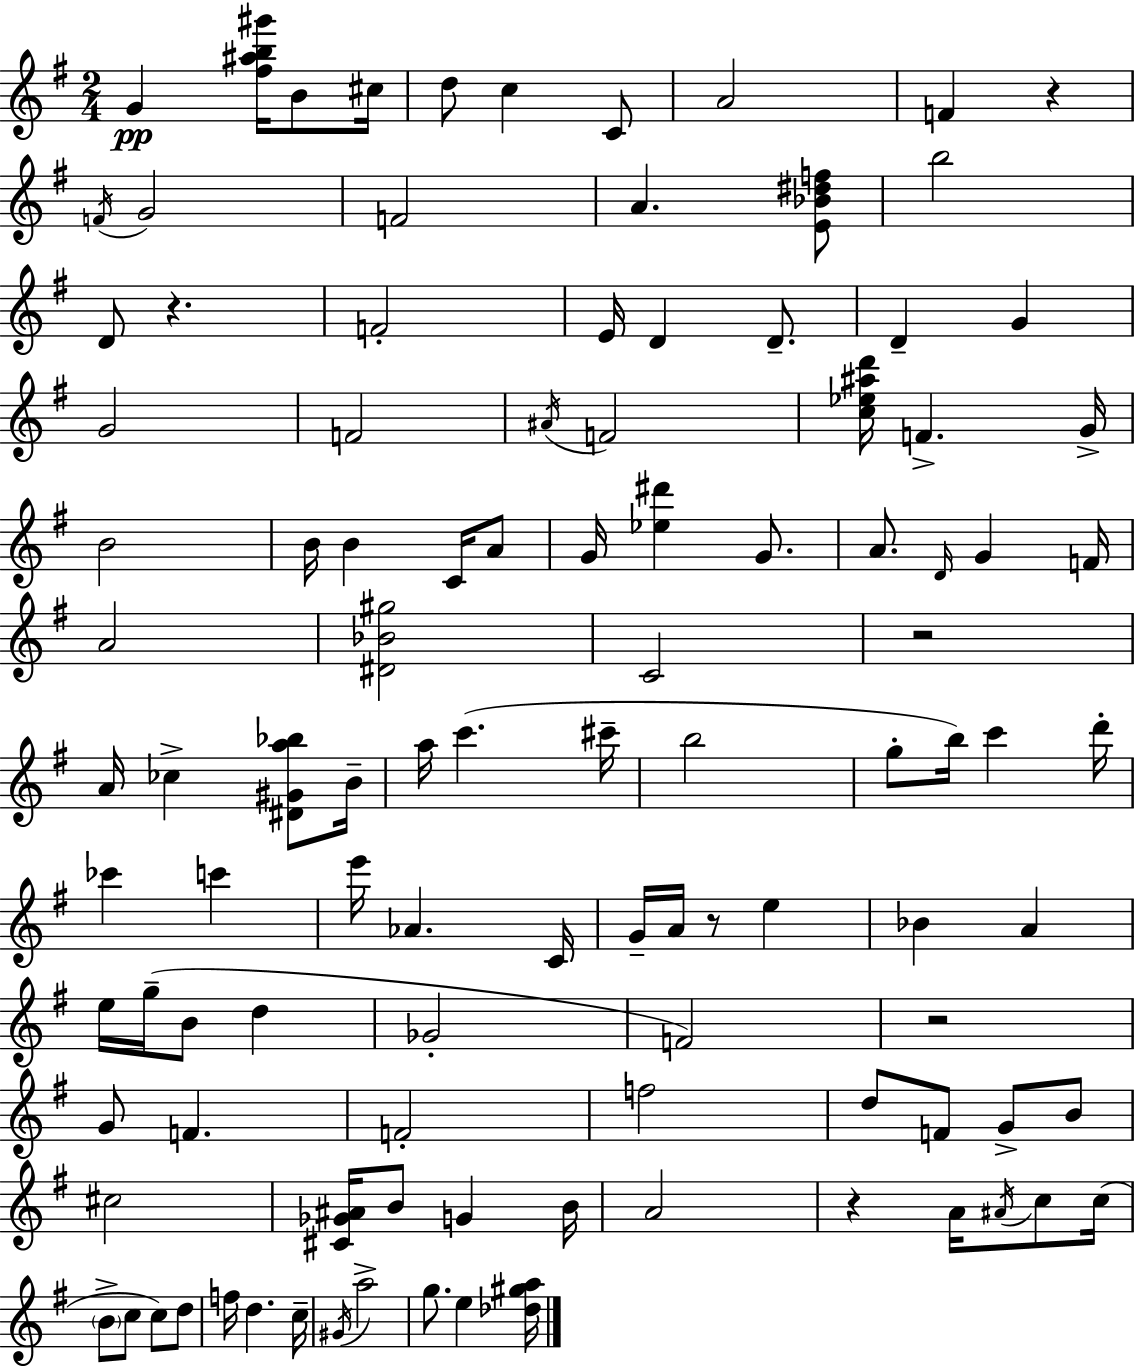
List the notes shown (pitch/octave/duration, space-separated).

G4/q [F#5,A#5,B5,G#6]/s B4/e C#5/s D5/e C5/q C4/e A4/h F4/q R/q {F4/s} G4/h F4/h A4/q. [E4,Bb4,D#5,F5]/e B5/h D4/e R/q. F4/h E4/s D4/q D4/e. D4/q G4/q G4/h F4/h {A#4/s} F4/h [C5,Eb5,A#5,D6]/s F4/q. G4/s B4/h B4/s B4/q C4/s A4/e G4/s [Eb5,D#6]/q G4/e. A4/e. {D4/s} G4/q F4/s A4/h [D#4,Bb4,G#5]/h C4/h R/h A4/s Cb5/q [D#4,G#4,A5,Bb5]/e B4/s A5/s C6/q. C#6/s B5/h G5/e B5/s C6/q D6/s Cb6/q C6/q E6/s Ab4/q. C4/s G4/s A4/s R/e E5/q Bb4/q A4/q E5/s G5/s B4/e D5/q Gb4/h F4/h R/h G4/e F4/q. F4/h F5/h D5/e F4/e G4/e B4/e C#5/h [C#4,Gb4,A#4]/s B4/e G4/q B4/s A4/h R/q A4/s {A#4/s} C5/e C5/s B4/e C5/e C5/e D5/e F5/s D5/q. C5/s {G#4/s} A5/h G5/e. E5/q [Db5,G#5,A5]/s